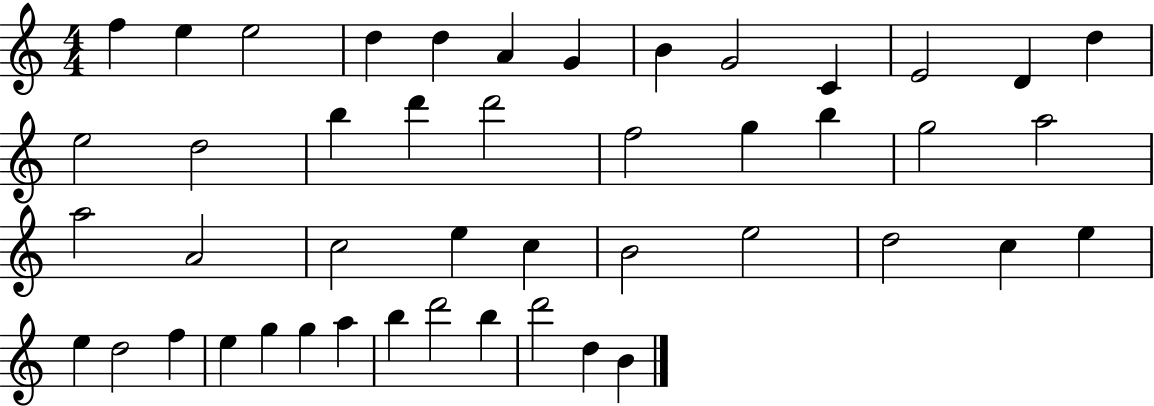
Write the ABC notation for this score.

X:1
T:
M:4/4
L:1/8
K:C
f2 e2 e4 | d2 d2 A2 G2 | B2 G4 C2 | E4 D2 d2 |
e4 d4 | b2 d'2 d'4 | f4 g2 b2 | g4 a4 |
a4 A4 | c4 e2 c2 | B4 e4 | d4 c2 e2 |
e2 d4 f2 | e2 g2 g2 a2 | b2 d'4 b2 | d'4 d2 B2 |]